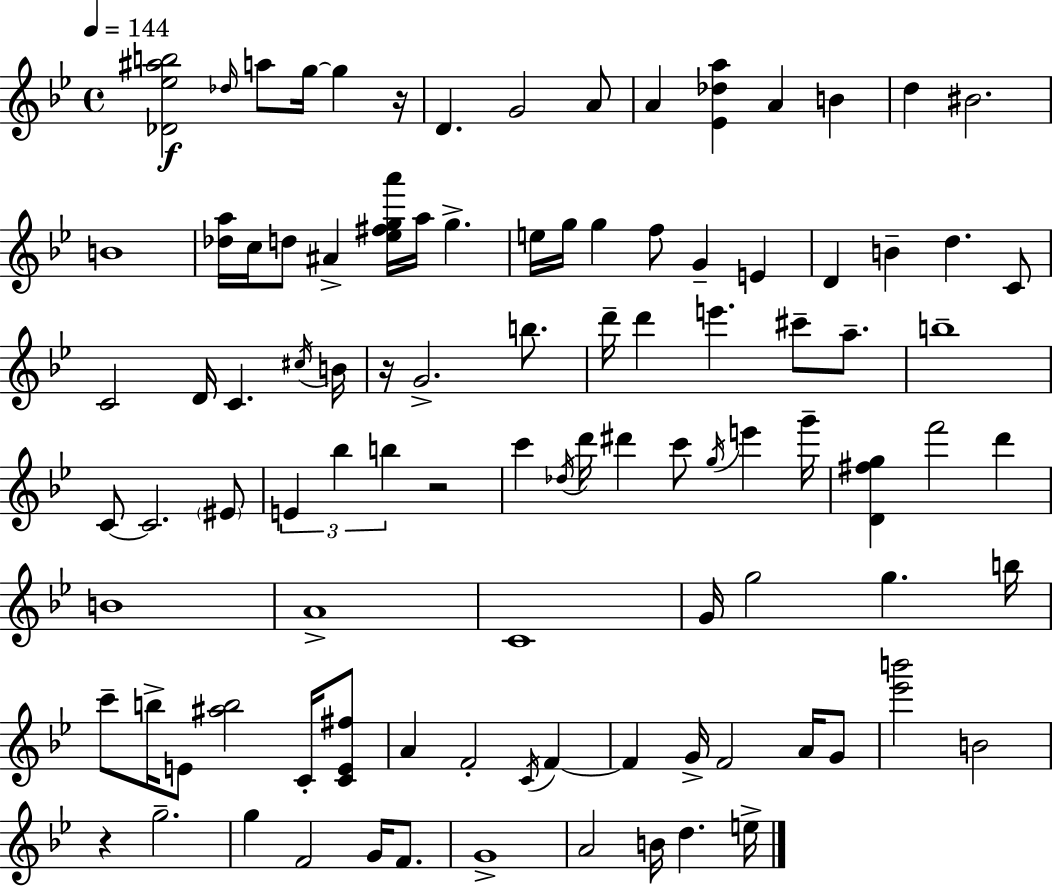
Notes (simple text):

[Db4,Eb5,A#5,B5]/h {Db5/s} A5/e G5/s G5/q R/s D4/q. G4/h A4/e A4/q [Eb4,Db5,A5]/q A4/q B4/q D5/q B#4/h. B4/w [Db5,A5]/s C5/s D5/e A#4/q [Eb5,F#5,G5,A6]/s A5/s G5/q. E5/s G5/s G5/q F5/e G4/q E4/q D4/q B4/q D5/q. C4/e C4/h D4/s C4/q. {C#5/s} B4/s R/s G4/h. B5/e. D6/s D6/q E6/q. C#6/e A5/e. B5/w C4/e C4/h. E#4/e 3(E4/q Bb5/q B5/q) R/h C6/q {Db5/s} D6/s D#6/q C6/e {G5/s} E6/q G6/s [D4,F#5,G5]/q F6/h D6/q B4/w A4/w C4/w G4/s G5/h G5/q. B5/s C6/e B5/s E4/e [A#5,B5]/h C4/s [C4,E4,F#5]/e A4/q F4/h {C4/s} F4/q F4/q G4/s F4/h A4/s G4/e [Eb6,B6]/h B4/h R/q G5/h. G5/q F4/h G4/s F4/e. G4/w A4/h B4/s D5/q. E5/s